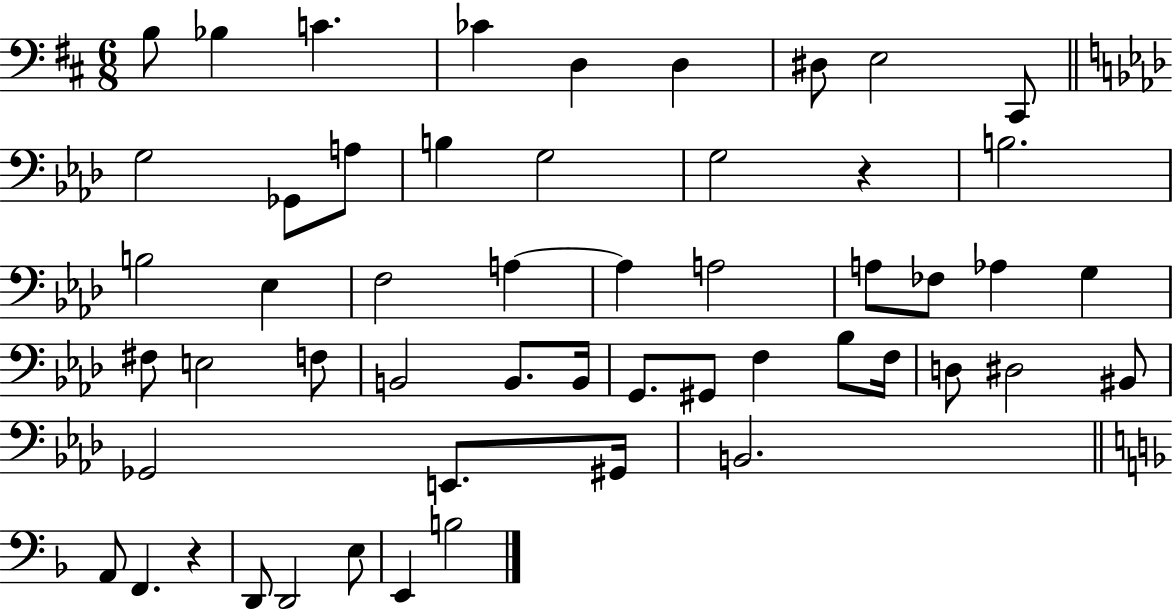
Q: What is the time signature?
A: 6/8